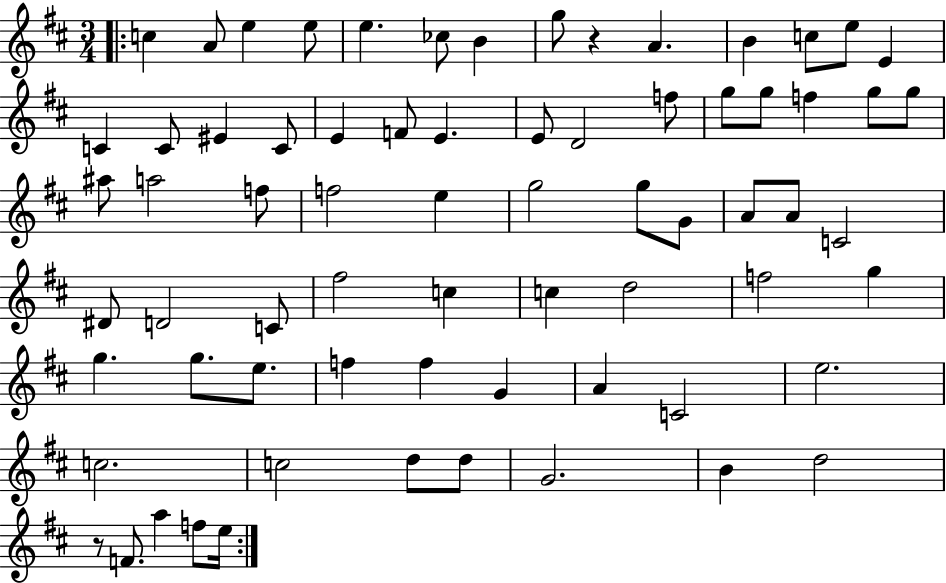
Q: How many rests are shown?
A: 2